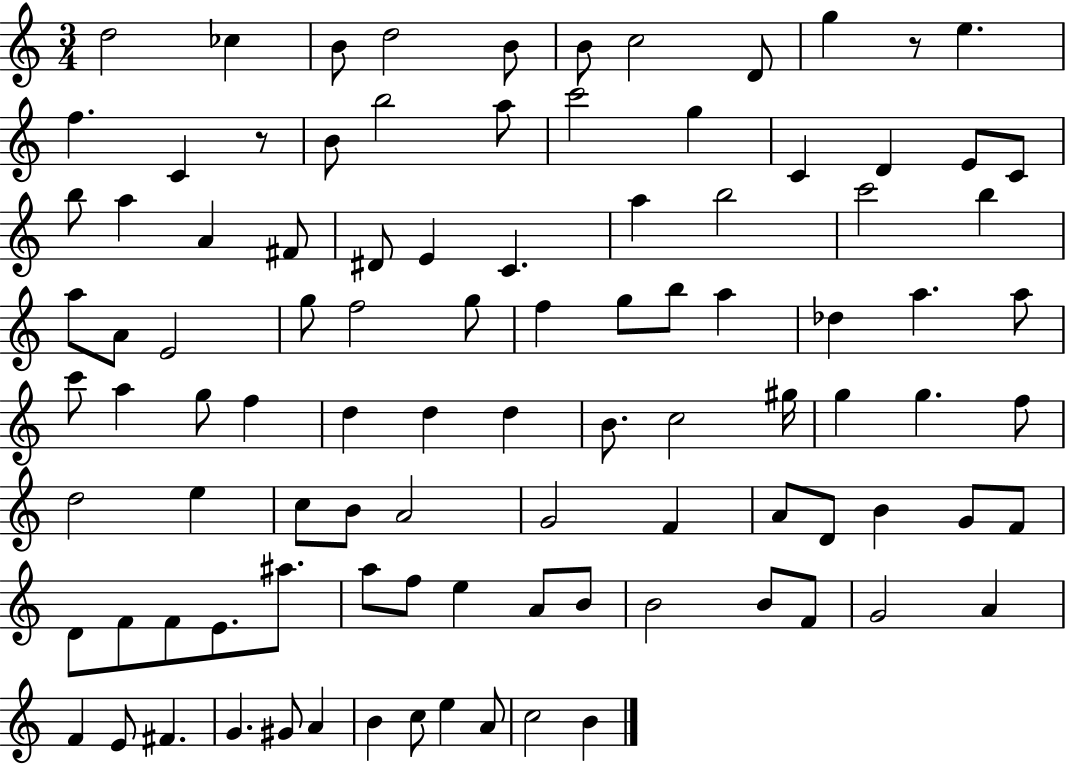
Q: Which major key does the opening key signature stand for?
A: C major